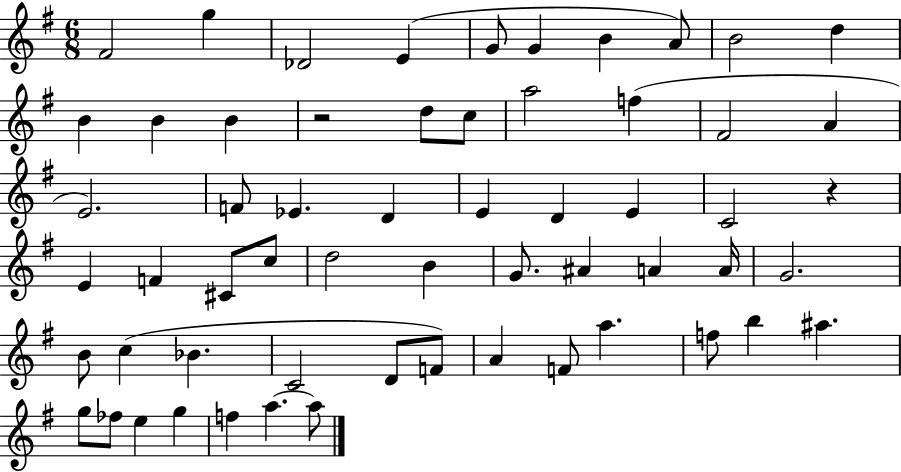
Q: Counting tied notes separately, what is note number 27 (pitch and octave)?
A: C4